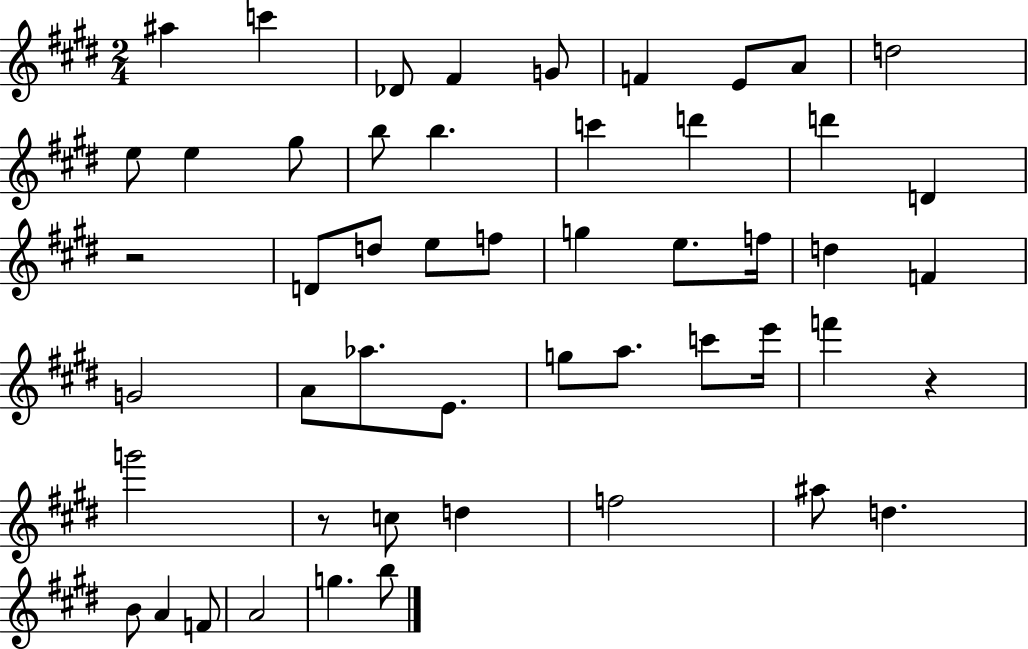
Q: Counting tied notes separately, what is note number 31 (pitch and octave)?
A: E4